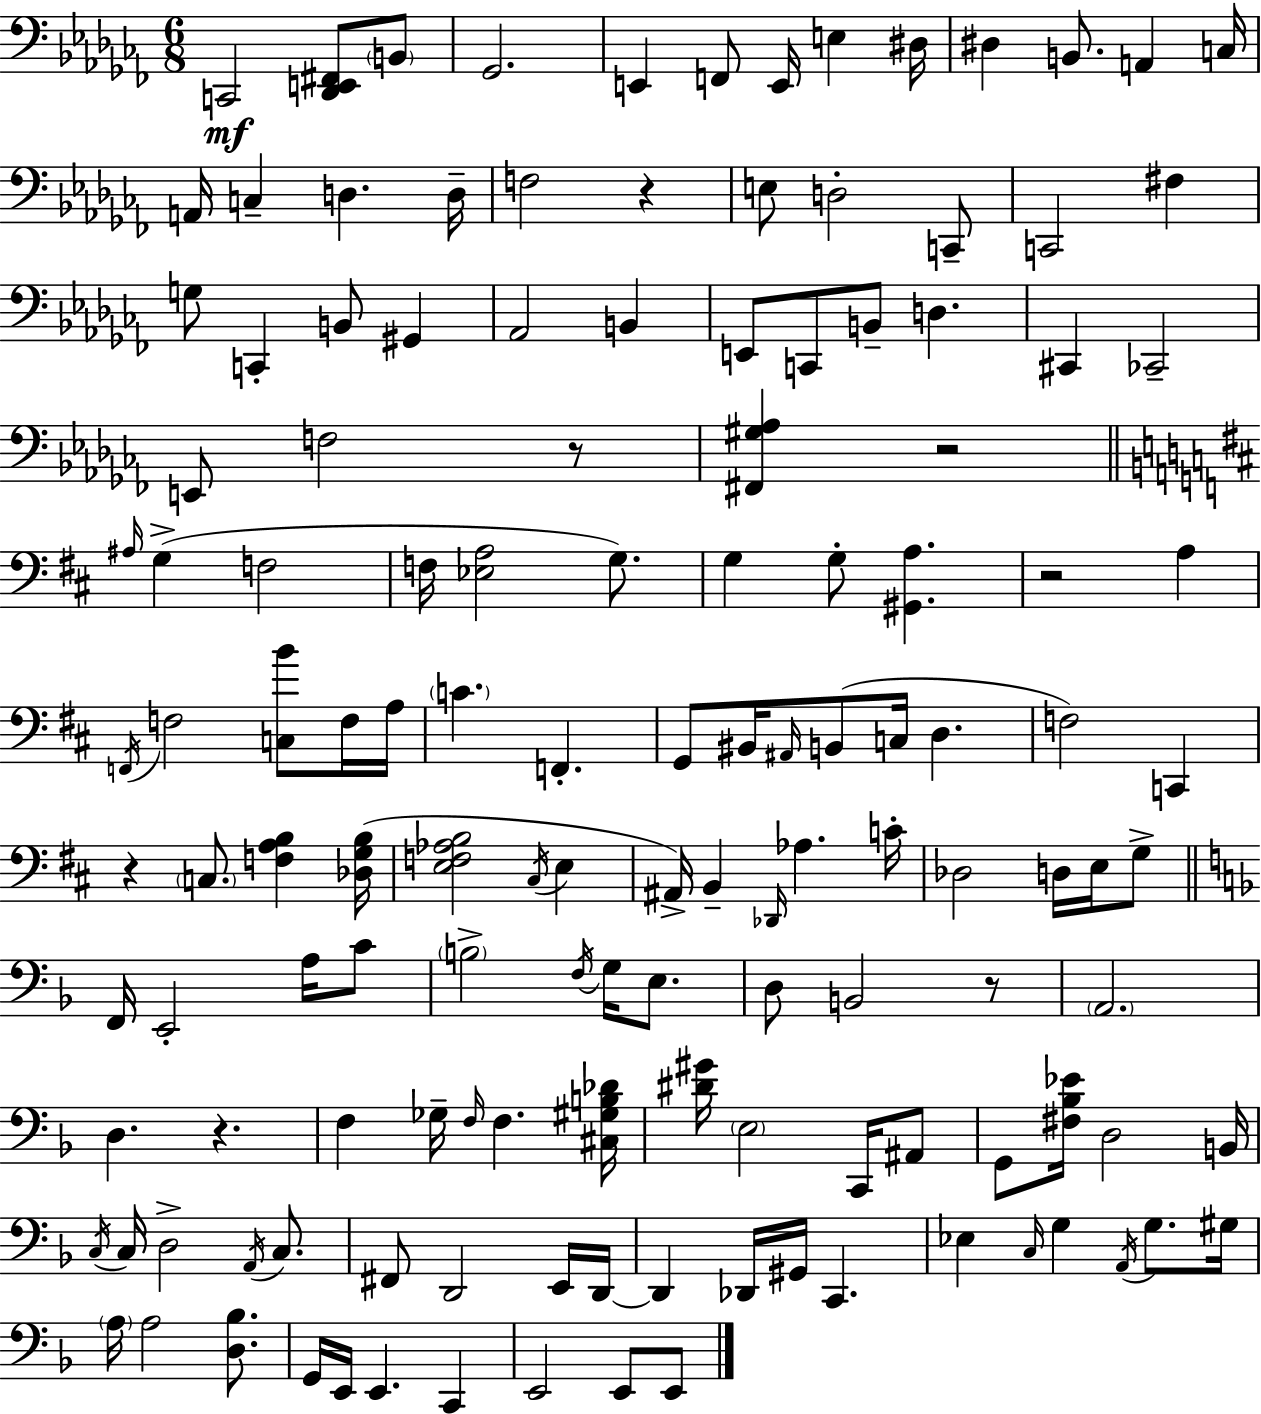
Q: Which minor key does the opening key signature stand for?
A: Ab minor